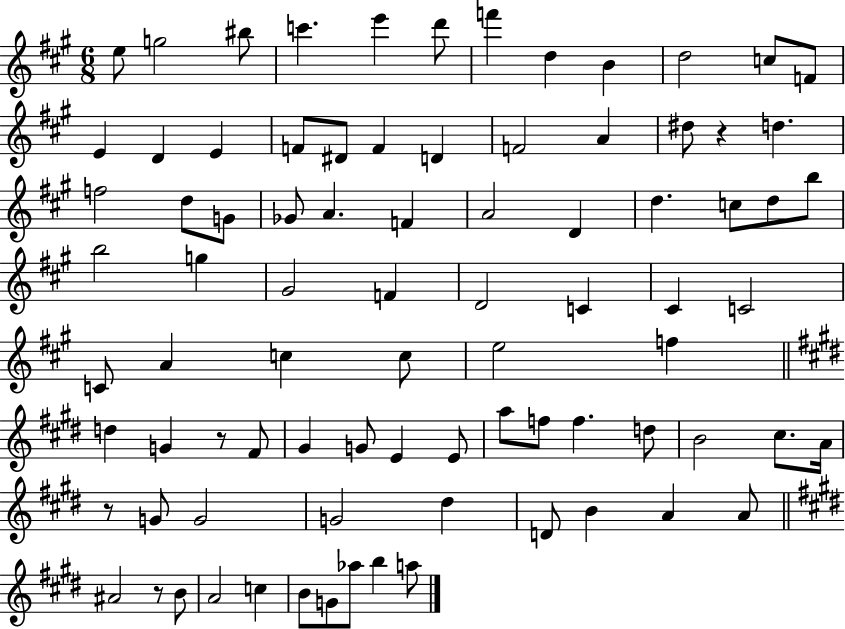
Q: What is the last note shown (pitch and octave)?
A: A5